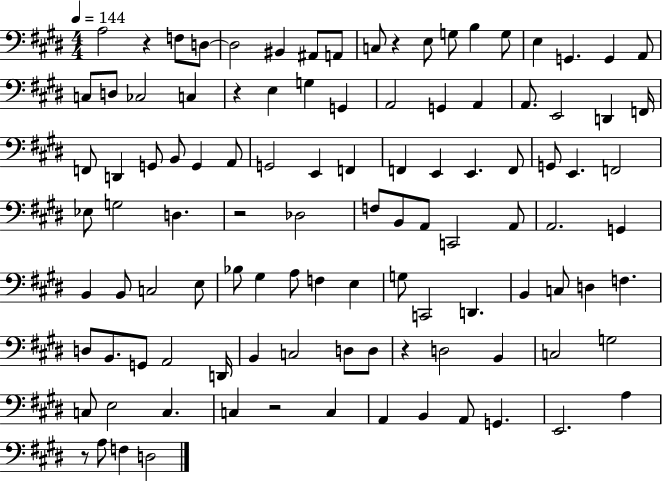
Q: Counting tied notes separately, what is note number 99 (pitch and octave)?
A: F3